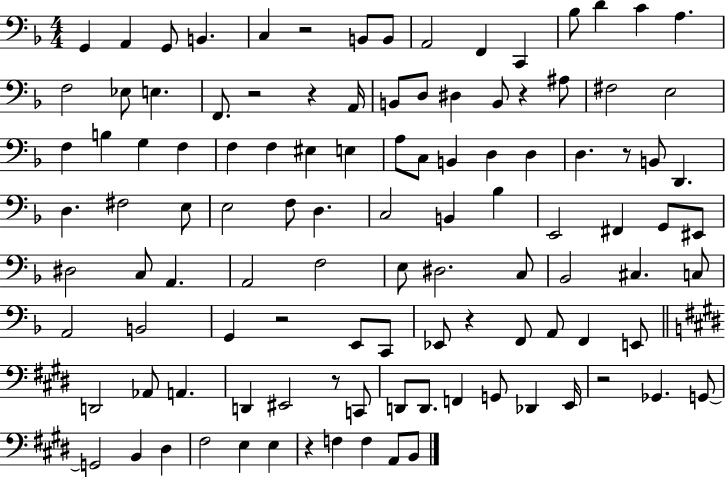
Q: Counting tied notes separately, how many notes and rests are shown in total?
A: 110